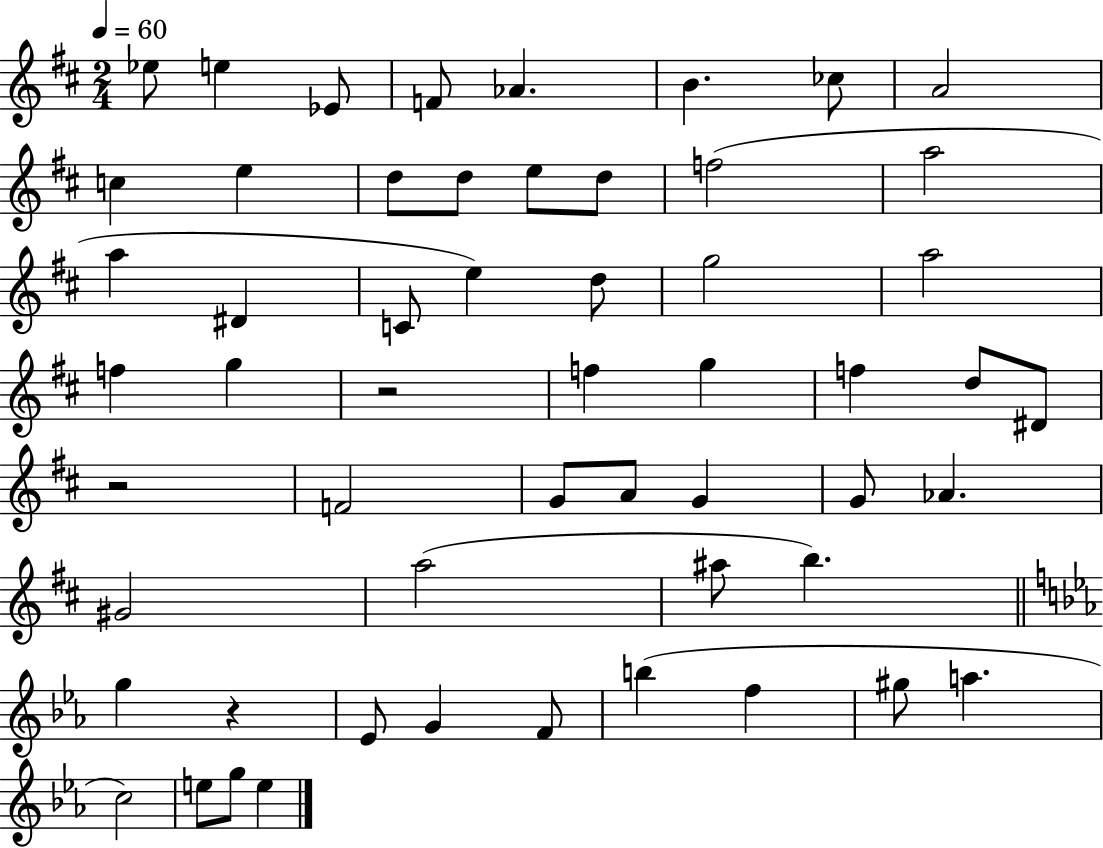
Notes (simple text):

Eb5/e E5/q Eb4/e F4/e Ab4/q. B4/q. Cb5/e A4/h C5/q E5/q D5/e D5/e E5/e D5/e F5/h A5/h A5/q D#4/q C4/e E5/q D5/e G5/h A5/h F5/q G5/q R/h F5/q G5/q F5/q D5/e D#4/e R/h F4/h G4/e A4/e G4/q G4/e Ab4/q. G#4/h A5/h A#5/e B5/q. G5/q R/q Eb4/e G4/q F4/e B5/q F5/q G#5/e A5/q. C5/h E5/e G5/e E5/q